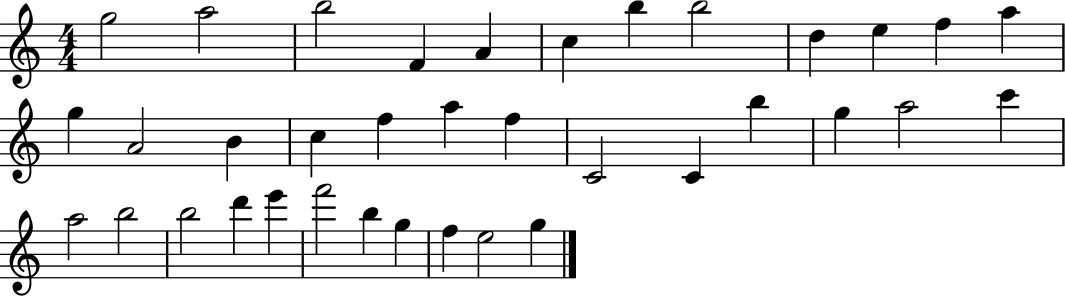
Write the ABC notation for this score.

X:1
T:
M:4/4
L:1/8
K:C
g4 a4 | b4 F2 A2 | c2 b2 b4 | d2 e2 f2 a2 |
g2 A4 B2 | c2 f2 a2 f2 | C4 C2 b2 | g2 a4 c'2 |
a4 b4 | b4 d'2 e'2 | f'4 b2 g2 | f2 e4 g2 |]